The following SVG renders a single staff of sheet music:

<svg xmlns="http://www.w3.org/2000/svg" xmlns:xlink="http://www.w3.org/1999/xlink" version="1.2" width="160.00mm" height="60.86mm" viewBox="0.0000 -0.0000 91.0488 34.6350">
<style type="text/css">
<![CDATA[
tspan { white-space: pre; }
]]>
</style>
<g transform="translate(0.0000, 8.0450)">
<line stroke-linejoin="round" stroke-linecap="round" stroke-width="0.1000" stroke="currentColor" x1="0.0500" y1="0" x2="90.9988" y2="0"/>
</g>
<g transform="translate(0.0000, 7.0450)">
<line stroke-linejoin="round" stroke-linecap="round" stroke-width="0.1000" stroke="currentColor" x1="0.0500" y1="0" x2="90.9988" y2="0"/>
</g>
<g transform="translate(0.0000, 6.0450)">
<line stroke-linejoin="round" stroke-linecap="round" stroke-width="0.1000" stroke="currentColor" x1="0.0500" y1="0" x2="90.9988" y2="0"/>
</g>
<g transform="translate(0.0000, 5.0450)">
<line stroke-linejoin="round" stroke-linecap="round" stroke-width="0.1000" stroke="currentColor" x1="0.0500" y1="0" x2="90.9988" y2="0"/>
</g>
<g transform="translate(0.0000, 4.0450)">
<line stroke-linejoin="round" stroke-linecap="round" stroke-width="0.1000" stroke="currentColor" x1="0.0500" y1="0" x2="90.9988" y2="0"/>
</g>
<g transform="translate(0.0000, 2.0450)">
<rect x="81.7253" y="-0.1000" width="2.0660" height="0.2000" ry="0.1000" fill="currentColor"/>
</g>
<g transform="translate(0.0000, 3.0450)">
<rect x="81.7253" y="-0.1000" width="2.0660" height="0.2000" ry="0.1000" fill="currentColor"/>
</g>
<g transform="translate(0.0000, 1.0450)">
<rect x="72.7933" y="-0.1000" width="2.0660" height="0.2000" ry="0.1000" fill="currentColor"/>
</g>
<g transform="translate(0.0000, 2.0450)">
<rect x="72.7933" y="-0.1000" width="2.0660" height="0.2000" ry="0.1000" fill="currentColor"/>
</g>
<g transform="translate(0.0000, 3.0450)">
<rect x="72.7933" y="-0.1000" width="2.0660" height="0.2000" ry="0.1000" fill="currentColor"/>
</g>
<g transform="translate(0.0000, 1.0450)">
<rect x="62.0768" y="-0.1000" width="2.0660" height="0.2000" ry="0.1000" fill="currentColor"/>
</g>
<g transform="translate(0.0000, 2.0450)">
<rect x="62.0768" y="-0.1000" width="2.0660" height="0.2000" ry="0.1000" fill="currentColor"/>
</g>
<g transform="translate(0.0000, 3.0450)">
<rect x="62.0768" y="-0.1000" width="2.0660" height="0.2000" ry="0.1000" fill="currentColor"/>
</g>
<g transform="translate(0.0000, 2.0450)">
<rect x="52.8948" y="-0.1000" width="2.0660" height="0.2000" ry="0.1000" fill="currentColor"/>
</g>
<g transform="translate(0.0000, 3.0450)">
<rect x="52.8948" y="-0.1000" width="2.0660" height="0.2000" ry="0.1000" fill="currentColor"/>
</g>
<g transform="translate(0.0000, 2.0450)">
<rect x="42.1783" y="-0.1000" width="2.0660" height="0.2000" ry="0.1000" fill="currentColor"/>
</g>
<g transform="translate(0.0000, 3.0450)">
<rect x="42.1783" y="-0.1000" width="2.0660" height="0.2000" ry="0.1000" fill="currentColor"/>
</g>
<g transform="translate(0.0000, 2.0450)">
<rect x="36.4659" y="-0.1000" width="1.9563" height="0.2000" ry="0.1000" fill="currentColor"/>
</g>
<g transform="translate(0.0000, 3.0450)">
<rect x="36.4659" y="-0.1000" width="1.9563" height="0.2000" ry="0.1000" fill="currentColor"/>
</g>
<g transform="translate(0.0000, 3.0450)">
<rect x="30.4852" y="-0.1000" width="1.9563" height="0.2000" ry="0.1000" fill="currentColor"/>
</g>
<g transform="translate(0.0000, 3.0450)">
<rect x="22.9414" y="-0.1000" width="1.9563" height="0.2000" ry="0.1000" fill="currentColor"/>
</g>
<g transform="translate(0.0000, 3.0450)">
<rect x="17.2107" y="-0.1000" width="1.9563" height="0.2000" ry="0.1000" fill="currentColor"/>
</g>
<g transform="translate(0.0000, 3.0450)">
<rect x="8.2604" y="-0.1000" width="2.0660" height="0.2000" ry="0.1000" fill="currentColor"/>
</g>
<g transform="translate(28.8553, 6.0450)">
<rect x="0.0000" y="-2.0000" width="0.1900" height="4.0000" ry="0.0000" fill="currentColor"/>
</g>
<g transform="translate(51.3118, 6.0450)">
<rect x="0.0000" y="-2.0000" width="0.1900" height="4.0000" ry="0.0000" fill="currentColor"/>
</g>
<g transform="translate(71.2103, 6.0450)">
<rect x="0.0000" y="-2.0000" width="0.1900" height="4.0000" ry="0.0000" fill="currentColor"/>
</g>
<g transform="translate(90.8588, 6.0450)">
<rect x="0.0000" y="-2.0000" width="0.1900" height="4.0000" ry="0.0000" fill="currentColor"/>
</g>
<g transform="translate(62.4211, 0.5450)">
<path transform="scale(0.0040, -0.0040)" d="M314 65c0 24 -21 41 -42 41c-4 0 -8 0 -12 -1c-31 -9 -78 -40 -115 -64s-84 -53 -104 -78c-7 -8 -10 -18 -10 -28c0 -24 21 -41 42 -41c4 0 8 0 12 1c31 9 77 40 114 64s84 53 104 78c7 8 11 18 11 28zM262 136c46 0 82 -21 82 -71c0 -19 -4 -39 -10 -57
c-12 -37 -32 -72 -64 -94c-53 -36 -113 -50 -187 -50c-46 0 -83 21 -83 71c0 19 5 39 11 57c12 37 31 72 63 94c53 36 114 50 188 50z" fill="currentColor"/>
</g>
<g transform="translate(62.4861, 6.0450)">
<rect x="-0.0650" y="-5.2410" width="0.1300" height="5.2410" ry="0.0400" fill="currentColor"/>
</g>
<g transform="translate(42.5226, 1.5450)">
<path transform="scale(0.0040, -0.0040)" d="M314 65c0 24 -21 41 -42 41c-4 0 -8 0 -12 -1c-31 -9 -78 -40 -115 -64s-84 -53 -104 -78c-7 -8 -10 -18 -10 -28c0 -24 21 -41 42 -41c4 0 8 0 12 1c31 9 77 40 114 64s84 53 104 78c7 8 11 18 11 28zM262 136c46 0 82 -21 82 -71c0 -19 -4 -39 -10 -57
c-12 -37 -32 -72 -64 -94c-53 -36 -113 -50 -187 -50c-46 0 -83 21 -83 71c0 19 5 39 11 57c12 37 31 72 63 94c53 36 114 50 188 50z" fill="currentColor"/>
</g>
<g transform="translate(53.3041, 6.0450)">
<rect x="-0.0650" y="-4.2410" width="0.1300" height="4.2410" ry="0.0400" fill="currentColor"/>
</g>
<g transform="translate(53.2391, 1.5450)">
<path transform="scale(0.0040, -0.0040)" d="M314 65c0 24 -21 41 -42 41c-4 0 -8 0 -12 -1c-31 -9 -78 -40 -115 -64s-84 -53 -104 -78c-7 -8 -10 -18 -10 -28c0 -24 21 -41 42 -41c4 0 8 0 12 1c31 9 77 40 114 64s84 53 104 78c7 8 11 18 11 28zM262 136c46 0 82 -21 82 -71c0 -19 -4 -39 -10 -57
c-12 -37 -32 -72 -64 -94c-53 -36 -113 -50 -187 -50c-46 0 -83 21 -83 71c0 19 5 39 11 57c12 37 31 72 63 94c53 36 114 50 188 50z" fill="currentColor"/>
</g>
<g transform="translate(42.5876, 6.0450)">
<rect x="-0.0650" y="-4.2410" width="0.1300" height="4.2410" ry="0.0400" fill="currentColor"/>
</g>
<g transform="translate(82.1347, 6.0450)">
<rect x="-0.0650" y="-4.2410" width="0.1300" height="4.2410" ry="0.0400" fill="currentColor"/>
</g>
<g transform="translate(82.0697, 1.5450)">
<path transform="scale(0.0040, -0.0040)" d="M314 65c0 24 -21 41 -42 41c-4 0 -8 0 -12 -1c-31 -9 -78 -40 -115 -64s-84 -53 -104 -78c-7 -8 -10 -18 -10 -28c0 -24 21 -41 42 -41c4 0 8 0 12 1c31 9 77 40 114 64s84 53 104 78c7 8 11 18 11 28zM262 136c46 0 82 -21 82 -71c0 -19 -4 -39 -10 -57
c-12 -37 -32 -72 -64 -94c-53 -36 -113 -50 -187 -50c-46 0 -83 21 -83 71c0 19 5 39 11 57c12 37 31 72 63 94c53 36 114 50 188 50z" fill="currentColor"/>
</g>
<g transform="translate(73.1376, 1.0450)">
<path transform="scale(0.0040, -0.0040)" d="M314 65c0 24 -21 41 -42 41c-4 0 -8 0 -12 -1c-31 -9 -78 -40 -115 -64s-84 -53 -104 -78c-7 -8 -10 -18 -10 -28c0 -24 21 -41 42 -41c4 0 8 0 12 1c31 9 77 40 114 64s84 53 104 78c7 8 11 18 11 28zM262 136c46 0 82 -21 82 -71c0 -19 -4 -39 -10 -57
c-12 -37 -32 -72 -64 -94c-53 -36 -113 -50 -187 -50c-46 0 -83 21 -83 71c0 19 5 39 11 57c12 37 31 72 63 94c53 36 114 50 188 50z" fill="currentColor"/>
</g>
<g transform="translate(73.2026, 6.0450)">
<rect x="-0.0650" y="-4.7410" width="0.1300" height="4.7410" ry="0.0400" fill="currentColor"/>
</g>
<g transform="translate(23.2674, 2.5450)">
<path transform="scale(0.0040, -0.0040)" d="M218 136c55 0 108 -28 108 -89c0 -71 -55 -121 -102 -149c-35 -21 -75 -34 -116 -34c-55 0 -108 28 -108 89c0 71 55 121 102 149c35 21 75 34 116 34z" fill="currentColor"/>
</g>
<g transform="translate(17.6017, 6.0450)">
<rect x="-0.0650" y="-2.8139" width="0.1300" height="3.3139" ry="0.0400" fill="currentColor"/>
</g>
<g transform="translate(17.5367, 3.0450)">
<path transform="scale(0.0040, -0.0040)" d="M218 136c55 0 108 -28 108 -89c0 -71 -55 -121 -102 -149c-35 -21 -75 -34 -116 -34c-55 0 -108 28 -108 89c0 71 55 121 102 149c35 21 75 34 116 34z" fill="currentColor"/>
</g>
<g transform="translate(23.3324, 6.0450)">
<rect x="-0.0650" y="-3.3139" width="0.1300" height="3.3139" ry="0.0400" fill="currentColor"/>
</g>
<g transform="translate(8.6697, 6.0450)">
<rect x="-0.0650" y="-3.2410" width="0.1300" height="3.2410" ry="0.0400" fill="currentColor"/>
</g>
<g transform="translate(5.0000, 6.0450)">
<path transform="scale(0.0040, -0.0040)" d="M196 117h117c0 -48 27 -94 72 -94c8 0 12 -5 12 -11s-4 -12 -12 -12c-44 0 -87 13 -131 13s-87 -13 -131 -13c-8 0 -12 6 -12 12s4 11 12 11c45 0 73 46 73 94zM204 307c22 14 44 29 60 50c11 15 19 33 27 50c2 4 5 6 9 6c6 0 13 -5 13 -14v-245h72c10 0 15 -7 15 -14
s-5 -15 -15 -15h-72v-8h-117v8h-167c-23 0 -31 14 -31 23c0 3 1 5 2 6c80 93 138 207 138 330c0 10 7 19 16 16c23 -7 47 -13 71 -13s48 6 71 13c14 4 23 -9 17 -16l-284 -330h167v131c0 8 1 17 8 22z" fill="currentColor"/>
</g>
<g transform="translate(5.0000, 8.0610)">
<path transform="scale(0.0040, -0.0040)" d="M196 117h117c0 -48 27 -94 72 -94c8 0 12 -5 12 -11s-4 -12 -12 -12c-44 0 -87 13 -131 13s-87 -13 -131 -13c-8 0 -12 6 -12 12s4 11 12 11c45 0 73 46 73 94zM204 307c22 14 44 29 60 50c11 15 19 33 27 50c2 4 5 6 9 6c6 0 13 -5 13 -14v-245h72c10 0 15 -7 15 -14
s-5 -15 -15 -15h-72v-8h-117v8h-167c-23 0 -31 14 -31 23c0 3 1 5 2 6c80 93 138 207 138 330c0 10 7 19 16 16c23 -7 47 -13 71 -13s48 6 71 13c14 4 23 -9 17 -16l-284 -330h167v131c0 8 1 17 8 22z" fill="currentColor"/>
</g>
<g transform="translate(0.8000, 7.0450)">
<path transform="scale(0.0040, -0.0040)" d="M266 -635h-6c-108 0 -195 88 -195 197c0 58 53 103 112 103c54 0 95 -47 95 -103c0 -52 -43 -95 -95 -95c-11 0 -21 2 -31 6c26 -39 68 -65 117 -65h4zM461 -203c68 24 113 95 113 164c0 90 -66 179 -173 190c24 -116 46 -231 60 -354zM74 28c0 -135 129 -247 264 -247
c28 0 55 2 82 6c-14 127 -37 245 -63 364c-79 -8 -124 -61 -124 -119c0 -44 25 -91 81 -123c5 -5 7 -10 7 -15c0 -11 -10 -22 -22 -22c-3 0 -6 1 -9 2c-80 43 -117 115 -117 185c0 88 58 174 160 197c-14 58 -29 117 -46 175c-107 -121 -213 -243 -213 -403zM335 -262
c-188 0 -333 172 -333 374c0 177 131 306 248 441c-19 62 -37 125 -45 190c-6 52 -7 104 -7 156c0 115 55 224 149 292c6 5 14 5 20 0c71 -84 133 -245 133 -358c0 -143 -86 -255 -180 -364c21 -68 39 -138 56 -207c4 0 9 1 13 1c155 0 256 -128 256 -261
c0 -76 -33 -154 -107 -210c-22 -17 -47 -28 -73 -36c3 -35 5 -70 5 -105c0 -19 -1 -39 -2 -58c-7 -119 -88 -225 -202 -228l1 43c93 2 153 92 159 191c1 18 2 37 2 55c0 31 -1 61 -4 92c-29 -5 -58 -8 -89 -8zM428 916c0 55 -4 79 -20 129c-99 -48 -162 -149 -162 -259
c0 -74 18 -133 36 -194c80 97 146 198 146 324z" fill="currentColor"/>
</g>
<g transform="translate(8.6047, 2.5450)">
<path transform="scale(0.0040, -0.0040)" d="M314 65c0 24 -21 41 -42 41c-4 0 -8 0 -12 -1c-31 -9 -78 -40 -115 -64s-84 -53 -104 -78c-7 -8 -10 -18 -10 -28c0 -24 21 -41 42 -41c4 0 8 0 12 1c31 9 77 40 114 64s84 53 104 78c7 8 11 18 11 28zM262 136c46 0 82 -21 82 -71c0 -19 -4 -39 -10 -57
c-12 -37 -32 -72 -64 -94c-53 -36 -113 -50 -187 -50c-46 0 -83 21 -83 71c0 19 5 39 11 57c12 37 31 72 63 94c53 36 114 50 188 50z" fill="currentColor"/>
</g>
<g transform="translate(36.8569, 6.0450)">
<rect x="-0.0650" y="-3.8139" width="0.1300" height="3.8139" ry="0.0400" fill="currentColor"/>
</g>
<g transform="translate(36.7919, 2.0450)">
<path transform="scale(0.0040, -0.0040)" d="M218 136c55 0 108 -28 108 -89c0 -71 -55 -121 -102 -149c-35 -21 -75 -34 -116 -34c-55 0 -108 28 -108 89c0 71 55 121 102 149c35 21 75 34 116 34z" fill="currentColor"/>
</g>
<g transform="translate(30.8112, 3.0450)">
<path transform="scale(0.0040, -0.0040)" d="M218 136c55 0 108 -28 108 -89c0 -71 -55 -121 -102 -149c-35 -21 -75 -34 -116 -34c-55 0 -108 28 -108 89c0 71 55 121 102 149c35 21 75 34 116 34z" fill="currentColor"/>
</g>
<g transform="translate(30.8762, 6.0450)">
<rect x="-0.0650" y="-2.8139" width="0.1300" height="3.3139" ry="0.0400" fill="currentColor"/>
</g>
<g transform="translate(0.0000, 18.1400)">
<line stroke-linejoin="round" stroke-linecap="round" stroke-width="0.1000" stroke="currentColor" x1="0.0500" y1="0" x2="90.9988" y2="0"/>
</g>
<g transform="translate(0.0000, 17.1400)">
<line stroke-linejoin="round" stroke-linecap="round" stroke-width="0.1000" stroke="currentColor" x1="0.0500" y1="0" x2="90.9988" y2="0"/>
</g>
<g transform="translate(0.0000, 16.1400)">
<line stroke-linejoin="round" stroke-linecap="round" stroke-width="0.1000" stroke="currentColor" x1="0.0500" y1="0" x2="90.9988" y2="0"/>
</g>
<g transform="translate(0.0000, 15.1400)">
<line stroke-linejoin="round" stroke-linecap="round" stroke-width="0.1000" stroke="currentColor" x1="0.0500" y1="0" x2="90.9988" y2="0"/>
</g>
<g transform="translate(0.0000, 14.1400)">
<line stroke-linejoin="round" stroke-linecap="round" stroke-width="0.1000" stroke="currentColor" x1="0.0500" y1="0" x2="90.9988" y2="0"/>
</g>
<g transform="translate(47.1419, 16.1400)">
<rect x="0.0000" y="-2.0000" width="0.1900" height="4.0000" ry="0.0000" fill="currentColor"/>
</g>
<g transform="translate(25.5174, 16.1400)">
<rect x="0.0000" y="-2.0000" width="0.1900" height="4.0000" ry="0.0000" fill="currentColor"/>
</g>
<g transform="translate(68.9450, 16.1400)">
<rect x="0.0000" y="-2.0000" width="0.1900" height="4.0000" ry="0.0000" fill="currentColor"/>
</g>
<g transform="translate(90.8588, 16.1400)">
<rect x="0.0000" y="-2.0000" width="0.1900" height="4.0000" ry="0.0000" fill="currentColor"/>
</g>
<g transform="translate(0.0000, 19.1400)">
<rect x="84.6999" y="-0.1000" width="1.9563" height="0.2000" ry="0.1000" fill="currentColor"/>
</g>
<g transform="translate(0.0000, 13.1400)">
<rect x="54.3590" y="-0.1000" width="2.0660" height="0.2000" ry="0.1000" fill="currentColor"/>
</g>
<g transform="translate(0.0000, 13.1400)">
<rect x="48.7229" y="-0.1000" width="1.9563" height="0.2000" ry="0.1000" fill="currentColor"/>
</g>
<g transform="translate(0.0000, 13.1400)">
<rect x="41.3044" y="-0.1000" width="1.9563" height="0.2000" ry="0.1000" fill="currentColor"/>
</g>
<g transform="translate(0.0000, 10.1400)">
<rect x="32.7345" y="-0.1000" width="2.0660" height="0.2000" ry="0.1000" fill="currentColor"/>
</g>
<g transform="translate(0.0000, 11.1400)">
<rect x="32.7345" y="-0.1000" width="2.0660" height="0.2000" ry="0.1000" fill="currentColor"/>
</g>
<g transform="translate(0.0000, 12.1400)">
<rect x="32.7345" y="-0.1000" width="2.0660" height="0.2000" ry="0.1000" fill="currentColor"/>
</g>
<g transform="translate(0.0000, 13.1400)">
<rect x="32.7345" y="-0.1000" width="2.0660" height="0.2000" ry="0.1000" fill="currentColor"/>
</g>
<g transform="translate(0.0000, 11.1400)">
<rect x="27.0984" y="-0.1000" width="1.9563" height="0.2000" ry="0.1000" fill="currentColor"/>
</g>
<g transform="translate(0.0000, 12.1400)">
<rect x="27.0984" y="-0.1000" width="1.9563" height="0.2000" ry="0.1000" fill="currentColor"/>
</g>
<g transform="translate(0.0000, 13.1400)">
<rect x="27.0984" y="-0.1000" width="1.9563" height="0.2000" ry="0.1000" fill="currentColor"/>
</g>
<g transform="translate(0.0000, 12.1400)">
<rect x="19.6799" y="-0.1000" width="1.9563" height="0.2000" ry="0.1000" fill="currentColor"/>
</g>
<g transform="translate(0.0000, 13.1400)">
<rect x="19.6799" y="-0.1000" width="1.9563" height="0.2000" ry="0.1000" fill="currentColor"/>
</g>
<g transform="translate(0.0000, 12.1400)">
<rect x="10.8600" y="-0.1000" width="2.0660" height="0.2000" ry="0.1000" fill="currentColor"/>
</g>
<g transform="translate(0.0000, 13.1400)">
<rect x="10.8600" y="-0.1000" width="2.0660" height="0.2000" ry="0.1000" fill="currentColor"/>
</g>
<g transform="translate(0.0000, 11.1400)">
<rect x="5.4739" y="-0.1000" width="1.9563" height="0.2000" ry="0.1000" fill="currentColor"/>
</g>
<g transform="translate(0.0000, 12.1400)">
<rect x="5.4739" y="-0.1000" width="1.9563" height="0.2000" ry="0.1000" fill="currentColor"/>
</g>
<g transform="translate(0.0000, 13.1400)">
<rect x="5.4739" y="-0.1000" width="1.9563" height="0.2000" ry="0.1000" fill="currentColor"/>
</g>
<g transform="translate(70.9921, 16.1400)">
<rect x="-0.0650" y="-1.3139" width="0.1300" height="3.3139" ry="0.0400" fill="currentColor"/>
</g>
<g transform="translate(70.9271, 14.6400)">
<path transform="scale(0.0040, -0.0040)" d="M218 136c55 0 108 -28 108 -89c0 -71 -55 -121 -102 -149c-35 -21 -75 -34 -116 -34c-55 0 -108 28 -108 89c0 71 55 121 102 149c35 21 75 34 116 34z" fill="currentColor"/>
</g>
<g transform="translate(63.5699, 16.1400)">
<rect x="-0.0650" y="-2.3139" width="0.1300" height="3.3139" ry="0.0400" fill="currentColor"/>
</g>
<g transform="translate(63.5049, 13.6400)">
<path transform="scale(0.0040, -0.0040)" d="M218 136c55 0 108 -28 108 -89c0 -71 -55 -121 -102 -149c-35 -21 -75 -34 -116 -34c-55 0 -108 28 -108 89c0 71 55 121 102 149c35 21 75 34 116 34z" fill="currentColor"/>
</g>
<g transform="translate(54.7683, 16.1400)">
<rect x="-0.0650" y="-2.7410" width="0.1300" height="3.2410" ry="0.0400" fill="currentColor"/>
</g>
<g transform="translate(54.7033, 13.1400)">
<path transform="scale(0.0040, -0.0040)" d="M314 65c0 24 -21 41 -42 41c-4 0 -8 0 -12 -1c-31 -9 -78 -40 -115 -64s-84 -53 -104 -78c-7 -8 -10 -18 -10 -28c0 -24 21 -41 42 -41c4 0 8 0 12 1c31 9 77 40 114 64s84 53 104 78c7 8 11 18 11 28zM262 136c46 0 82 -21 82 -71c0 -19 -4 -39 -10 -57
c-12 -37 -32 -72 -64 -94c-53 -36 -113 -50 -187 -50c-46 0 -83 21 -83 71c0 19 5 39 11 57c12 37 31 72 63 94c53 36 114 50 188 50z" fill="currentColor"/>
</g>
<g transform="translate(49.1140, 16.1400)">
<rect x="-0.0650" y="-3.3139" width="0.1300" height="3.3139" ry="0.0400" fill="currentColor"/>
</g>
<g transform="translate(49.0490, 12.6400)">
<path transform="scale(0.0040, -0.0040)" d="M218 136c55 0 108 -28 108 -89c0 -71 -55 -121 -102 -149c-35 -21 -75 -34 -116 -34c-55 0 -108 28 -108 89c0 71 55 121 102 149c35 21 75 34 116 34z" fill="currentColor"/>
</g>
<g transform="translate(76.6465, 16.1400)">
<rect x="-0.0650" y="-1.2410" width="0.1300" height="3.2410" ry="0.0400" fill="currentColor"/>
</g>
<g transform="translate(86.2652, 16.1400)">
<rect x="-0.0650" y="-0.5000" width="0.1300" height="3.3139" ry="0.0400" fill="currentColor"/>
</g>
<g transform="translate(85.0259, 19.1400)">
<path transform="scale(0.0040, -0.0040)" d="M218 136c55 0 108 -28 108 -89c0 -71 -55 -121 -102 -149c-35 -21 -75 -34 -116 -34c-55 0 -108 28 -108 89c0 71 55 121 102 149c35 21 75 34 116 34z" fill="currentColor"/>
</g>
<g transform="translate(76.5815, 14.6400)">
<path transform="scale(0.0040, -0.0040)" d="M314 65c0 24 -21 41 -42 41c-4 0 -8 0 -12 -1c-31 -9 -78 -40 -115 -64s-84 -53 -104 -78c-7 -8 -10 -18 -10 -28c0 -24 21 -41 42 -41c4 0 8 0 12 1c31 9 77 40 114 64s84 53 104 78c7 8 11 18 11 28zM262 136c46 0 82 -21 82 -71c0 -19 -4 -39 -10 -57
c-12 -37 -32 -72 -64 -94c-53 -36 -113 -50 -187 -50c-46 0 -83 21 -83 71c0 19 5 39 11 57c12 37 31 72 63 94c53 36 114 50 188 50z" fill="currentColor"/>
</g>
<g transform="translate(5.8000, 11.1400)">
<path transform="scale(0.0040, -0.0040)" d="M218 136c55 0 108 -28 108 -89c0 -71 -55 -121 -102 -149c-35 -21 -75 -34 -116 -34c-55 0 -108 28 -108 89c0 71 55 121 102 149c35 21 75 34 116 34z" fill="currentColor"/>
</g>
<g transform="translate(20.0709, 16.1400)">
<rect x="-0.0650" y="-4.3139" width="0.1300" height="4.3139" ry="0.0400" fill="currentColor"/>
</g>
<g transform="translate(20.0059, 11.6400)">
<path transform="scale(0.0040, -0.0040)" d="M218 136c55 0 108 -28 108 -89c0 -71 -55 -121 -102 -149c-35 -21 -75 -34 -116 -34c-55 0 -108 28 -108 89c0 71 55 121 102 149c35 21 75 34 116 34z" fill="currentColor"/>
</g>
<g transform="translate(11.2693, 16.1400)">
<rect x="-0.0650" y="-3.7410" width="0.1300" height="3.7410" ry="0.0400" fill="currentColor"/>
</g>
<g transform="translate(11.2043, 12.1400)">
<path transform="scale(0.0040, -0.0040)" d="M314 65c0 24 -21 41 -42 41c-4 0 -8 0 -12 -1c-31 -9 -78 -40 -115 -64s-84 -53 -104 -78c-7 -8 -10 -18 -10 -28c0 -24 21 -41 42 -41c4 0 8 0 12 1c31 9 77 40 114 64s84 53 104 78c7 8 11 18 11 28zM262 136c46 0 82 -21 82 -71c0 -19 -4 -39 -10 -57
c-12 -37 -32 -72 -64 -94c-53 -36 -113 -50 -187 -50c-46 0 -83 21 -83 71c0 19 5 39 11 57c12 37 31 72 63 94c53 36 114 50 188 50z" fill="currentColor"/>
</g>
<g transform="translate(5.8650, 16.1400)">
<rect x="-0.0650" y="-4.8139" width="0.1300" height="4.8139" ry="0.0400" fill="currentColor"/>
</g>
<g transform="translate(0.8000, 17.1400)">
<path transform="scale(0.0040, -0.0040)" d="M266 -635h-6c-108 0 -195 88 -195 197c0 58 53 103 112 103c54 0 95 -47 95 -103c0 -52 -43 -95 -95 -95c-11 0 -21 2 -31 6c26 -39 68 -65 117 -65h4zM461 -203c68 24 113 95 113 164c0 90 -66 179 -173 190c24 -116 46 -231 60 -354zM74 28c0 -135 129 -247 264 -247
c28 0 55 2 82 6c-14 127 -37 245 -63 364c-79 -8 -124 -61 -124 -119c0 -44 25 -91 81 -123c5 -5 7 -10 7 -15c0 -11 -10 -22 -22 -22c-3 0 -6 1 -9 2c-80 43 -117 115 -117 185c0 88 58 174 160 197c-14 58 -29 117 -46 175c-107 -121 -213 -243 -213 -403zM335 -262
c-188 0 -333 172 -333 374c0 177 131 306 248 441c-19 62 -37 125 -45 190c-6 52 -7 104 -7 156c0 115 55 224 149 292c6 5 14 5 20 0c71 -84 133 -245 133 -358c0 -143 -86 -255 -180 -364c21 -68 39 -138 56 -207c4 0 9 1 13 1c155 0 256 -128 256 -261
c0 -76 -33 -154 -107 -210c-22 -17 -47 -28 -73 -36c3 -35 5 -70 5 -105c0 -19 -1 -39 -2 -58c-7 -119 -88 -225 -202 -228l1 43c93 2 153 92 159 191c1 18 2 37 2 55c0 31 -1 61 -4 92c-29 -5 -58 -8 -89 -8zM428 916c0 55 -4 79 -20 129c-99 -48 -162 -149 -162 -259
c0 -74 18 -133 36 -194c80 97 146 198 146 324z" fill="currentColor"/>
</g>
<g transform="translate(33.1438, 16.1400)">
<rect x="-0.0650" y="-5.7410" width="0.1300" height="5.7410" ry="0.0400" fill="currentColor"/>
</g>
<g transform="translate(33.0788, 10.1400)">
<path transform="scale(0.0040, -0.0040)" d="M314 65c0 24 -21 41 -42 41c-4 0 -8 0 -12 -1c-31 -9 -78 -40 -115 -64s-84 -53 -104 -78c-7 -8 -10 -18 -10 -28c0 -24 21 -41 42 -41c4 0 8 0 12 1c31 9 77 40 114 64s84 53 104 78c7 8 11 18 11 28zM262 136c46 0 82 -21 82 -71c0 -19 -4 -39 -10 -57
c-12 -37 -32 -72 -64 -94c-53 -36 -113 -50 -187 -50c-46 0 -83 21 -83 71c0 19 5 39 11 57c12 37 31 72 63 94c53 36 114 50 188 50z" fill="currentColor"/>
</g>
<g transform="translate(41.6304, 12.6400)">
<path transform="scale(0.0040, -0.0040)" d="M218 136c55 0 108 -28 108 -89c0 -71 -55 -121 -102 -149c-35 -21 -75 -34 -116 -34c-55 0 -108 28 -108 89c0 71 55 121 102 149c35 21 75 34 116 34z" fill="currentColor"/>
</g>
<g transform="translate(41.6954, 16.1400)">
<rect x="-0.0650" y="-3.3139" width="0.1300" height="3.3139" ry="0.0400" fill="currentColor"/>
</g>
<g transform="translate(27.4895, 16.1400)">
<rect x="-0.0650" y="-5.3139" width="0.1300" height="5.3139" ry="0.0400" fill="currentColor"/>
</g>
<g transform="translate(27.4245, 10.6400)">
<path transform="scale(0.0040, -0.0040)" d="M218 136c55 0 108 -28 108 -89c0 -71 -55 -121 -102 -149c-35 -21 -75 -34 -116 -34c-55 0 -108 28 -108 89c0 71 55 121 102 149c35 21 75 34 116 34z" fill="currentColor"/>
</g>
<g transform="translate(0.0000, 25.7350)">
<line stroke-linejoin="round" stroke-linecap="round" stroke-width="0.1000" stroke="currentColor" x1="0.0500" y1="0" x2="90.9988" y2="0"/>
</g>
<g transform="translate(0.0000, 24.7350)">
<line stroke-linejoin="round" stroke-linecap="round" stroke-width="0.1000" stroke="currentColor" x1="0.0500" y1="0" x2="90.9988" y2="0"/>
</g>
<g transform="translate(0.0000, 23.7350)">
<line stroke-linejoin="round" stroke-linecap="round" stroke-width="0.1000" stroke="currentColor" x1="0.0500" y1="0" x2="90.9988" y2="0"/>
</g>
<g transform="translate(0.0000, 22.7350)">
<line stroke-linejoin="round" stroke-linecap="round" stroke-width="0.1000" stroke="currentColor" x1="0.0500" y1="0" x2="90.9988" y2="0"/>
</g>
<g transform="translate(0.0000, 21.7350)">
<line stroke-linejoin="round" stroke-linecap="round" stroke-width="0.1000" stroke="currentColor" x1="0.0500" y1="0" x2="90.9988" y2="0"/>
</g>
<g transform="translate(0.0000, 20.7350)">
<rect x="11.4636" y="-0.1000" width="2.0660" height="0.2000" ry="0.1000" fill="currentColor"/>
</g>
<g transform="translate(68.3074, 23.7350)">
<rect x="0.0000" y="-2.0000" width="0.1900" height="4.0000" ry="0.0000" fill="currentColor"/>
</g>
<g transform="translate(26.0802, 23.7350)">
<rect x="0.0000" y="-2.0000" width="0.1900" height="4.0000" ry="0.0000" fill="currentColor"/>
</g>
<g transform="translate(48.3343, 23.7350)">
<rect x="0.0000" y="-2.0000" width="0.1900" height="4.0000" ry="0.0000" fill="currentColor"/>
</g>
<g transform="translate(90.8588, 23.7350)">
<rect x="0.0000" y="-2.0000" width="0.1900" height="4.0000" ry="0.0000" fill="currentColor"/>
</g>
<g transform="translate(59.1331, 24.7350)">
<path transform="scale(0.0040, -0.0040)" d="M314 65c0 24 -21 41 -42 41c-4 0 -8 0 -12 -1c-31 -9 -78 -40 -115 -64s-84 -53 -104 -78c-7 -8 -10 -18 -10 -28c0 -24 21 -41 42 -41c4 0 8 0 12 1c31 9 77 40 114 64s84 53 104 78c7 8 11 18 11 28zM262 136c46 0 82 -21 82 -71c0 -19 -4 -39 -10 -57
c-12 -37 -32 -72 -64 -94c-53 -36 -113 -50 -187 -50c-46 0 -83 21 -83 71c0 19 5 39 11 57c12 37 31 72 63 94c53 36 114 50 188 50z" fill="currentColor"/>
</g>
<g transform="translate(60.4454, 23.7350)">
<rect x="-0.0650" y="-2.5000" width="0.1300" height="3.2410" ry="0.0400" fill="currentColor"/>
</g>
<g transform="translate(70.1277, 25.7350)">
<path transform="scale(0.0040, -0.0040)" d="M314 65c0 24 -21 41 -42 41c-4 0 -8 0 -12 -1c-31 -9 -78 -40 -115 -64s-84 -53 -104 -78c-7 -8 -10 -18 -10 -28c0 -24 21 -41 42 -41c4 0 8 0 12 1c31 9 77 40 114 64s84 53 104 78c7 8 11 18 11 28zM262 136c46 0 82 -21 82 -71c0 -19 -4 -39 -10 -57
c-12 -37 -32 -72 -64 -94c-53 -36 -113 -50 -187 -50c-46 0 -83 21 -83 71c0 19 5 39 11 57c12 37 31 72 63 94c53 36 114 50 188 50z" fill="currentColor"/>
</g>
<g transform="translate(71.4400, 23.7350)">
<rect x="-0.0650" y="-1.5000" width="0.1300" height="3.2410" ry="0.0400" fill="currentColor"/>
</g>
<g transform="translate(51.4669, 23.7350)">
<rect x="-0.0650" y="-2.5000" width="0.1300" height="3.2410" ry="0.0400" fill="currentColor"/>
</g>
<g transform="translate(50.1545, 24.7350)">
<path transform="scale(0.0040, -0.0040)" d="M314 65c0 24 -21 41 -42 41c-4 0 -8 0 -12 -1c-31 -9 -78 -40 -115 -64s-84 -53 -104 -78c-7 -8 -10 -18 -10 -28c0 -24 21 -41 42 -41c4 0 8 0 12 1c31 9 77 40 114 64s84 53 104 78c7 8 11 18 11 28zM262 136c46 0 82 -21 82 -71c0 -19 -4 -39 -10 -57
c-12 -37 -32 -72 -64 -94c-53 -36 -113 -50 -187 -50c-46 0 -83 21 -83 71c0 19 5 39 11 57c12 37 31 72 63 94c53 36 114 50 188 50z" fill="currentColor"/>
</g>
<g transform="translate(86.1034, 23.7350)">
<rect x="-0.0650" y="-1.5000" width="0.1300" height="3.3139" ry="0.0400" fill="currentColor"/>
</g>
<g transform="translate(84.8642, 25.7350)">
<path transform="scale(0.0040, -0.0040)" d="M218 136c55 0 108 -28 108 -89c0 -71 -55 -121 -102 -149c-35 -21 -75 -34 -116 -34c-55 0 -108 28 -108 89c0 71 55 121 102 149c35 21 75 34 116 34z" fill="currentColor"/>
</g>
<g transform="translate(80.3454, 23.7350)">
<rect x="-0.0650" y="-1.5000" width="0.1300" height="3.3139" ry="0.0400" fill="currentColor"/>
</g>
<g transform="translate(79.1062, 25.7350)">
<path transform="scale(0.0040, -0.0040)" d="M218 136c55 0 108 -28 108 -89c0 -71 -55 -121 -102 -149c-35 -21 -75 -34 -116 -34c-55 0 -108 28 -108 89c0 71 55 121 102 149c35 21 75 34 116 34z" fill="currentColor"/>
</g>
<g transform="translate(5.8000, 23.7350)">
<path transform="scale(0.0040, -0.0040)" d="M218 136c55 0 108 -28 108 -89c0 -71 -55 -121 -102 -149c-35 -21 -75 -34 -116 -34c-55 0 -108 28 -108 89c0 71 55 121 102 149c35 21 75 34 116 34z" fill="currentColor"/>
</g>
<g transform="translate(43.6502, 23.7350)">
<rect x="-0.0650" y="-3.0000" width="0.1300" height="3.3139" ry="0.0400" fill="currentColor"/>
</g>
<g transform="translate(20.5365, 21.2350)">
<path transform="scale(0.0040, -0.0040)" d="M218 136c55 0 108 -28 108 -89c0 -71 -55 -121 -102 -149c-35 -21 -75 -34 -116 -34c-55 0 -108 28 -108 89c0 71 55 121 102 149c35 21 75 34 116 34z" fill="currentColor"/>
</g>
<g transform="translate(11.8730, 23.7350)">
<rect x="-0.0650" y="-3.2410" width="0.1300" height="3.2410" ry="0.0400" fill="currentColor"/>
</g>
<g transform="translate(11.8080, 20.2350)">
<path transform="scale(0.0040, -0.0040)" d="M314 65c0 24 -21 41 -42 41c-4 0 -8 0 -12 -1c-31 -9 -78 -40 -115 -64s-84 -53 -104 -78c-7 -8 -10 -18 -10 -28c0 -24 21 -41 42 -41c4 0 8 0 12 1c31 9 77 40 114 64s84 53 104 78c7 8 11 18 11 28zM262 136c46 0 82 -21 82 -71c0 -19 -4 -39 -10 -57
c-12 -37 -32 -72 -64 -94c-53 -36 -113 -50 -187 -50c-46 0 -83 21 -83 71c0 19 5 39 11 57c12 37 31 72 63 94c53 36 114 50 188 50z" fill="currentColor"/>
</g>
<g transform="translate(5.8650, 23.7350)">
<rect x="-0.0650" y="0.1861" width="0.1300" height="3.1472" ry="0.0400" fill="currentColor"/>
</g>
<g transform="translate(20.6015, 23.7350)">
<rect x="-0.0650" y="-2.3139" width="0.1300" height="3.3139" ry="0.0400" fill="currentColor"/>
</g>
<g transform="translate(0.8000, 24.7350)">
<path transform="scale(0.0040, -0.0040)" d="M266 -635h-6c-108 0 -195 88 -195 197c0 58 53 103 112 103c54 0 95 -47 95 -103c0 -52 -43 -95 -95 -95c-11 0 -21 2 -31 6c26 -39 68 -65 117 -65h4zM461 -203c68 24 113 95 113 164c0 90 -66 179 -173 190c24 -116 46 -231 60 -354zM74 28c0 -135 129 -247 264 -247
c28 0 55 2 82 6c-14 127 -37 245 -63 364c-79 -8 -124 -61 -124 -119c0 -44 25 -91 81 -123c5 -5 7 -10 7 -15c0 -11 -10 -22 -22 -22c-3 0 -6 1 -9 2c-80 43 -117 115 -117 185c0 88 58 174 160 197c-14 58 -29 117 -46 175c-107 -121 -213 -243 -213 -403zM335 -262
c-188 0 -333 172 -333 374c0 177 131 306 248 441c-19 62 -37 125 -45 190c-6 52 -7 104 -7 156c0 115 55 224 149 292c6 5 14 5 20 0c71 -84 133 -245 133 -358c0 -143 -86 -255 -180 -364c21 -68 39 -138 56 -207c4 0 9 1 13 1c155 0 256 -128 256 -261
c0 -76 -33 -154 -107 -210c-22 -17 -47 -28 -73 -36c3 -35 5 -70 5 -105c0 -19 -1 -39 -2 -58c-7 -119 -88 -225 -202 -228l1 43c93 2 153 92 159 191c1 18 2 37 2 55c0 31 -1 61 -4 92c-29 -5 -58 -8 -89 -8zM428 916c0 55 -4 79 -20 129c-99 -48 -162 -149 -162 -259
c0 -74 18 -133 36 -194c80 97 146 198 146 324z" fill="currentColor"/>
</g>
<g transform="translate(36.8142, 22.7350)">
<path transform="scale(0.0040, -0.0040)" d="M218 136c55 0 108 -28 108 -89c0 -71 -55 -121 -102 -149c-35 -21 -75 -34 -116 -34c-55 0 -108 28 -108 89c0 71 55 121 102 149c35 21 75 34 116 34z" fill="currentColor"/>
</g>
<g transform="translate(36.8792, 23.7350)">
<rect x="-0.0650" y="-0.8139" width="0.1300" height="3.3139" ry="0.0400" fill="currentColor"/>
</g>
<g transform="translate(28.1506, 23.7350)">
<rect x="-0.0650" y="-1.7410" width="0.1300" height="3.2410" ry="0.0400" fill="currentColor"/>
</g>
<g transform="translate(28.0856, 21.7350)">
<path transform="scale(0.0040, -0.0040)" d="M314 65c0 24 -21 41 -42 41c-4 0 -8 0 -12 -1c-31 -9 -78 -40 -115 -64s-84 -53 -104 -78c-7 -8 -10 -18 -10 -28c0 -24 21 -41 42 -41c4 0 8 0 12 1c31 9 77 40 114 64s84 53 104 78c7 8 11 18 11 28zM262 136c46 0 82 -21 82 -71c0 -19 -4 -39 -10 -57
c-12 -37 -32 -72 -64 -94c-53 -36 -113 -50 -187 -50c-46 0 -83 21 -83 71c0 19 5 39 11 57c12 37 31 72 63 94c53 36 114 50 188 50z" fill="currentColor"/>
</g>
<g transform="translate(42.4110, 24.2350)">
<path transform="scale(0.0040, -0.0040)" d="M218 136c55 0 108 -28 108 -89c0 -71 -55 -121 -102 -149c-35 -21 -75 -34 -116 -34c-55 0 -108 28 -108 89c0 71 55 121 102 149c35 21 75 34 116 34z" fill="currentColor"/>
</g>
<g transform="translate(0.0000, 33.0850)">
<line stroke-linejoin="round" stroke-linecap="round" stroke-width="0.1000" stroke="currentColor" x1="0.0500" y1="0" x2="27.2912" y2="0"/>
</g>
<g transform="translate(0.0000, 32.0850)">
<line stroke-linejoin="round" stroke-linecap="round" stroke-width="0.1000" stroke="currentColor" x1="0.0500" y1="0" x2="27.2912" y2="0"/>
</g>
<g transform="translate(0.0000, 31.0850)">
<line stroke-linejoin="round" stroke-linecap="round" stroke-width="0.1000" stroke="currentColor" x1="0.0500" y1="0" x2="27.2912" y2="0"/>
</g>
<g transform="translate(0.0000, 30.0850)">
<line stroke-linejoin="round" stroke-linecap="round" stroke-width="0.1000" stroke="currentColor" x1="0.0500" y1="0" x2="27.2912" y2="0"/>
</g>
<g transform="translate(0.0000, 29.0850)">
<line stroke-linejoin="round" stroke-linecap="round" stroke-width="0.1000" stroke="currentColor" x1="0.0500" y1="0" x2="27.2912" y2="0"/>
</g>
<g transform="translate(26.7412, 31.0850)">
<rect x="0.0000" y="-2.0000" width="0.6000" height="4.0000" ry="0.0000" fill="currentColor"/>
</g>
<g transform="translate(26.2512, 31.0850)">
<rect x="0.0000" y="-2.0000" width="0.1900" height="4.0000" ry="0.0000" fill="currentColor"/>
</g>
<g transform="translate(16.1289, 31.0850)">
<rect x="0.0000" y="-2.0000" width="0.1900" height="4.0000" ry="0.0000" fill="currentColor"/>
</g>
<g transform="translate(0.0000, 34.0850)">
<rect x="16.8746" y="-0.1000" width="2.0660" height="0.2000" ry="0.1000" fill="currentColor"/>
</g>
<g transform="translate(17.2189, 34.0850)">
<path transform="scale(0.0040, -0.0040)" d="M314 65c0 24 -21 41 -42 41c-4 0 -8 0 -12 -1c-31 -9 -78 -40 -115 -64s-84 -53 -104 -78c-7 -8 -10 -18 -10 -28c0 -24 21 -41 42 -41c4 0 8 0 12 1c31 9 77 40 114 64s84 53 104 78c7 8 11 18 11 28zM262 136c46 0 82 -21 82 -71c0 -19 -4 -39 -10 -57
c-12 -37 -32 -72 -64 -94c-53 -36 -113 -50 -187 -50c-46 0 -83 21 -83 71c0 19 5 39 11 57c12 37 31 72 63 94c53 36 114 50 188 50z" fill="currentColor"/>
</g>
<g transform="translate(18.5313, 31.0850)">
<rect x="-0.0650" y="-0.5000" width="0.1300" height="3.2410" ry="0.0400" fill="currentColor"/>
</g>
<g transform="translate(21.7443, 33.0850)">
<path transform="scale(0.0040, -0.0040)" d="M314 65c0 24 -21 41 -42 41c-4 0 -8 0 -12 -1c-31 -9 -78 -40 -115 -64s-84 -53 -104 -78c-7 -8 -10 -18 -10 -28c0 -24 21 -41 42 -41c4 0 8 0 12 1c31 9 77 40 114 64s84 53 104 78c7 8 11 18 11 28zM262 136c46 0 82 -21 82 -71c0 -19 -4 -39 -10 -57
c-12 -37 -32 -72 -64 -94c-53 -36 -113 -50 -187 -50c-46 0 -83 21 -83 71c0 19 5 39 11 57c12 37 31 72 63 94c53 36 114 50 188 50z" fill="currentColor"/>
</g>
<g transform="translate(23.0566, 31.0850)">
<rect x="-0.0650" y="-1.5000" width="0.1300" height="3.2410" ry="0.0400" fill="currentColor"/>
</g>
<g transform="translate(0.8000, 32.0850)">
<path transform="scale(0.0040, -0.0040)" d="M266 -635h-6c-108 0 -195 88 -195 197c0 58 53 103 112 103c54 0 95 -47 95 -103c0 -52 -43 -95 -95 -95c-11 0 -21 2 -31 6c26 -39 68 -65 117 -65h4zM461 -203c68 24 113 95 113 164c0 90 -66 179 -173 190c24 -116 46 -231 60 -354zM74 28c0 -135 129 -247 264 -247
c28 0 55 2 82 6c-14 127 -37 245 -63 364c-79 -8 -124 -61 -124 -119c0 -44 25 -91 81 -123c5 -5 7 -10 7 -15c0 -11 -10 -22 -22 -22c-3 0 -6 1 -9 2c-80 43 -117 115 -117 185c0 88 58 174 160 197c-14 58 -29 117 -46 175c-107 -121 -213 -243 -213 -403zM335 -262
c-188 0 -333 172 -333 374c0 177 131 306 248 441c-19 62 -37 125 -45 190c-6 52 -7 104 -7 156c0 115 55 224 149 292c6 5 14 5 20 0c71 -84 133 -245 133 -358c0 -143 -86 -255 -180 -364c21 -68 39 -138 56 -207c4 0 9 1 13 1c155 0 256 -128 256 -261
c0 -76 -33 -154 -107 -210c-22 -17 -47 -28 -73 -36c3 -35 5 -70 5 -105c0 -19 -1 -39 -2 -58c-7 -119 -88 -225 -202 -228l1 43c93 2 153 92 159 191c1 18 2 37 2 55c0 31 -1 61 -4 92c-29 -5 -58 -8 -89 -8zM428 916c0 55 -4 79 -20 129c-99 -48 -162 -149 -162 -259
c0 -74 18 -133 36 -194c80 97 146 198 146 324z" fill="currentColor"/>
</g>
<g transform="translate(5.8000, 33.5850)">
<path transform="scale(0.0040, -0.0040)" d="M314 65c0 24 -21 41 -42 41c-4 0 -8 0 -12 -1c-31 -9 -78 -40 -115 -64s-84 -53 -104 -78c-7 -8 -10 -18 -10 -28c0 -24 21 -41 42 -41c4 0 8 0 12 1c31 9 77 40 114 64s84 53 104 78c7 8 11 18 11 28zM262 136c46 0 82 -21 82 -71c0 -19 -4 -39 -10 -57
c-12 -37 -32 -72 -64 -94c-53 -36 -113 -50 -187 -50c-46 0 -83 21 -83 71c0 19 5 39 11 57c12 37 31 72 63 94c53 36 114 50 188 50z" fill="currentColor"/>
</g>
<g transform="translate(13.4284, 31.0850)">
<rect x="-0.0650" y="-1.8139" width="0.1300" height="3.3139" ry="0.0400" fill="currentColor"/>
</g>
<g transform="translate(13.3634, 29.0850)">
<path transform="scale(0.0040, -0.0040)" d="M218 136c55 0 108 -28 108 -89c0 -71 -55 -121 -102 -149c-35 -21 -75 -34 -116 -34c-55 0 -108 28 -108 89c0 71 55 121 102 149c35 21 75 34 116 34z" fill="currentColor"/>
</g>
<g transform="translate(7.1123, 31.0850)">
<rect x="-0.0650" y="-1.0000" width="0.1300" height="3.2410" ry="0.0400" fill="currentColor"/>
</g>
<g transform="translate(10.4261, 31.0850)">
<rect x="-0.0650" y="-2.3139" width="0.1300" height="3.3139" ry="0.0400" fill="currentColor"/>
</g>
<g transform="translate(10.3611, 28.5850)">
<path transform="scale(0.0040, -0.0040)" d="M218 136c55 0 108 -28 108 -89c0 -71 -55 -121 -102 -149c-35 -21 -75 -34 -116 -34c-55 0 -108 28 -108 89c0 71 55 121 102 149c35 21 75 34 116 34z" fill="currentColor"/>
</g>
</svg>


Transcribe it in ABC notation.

X:1
T:
M:4/4
L:1/8
K:C
b4 a2 b2 | a2 c'2 d'4 | d'4 f'4 | e'4 d'4 |
e'2 c'4 d'2 | f'2 g'4 b2 | b2 a4 g2 | e2 e4 C2 |
B2 b4 g2 | f4 d2 A2 | G4 G4 | E4 E2 E2 |
D4 g2 f2 | C4 E4 |]